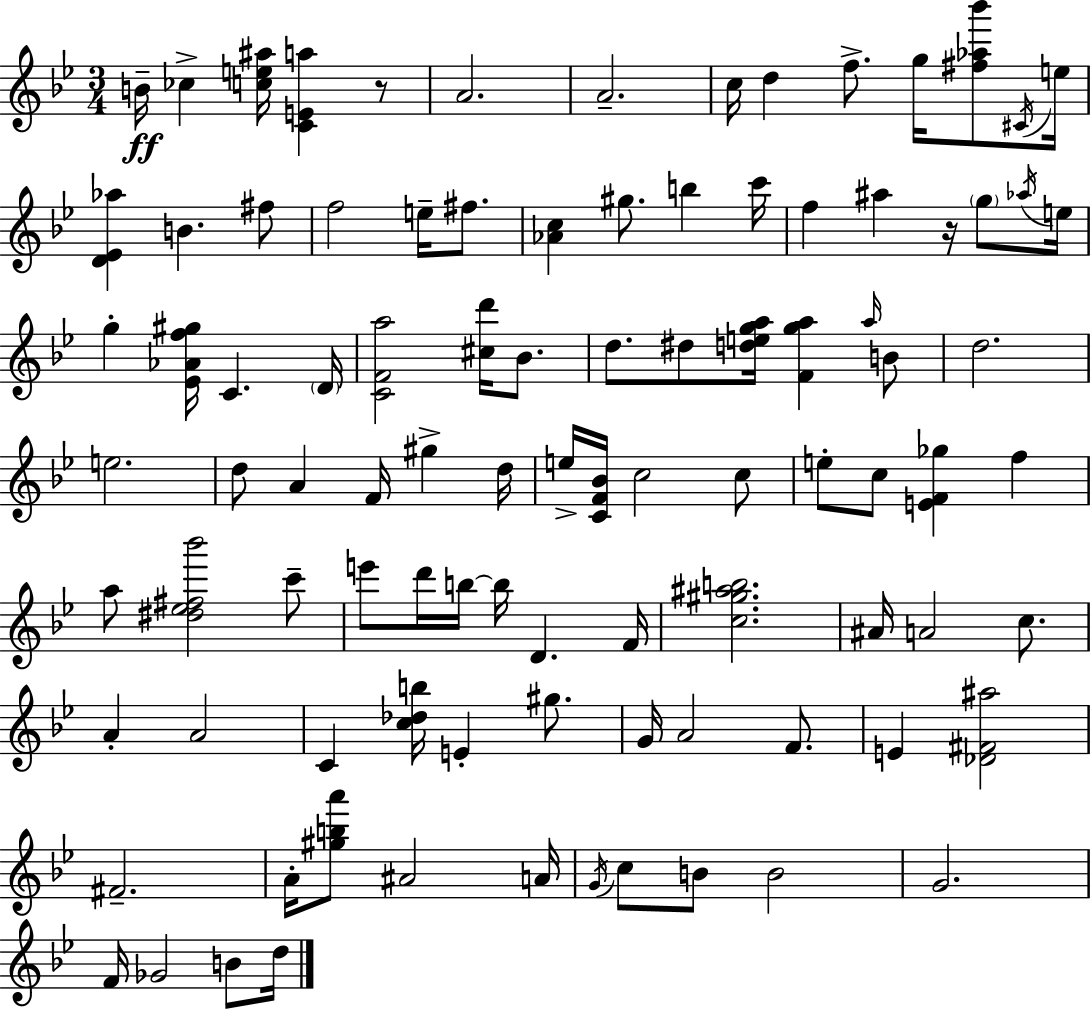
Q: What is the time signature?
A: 3/4